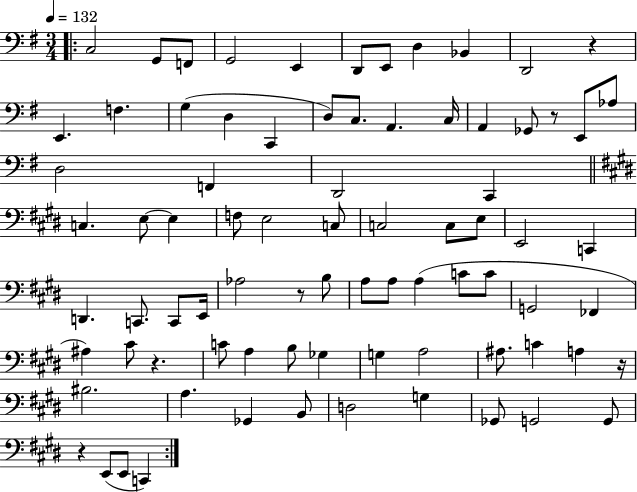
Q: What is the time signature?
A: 3/4